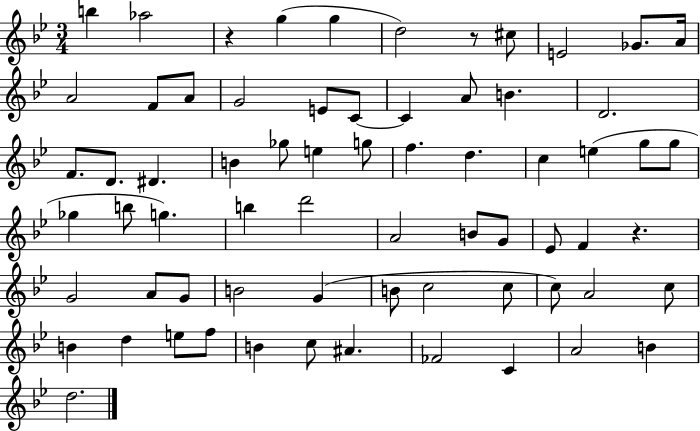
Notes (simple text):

B5/q Ab5/h R/q G5/q G5/q D5/h R/e C#5/e E4/h Gb4/e. A4/s A4/h F4/e A4/e G4/h E4/e C4/e C4/q A4/e B4/q. D4/h. F4/e. D4/e. D#4/q. B4/q Gb5/e E5/q G5/e F5/q. D5/q. C5/q E5/q G5/e G5/e Gb5/q B5/e G5/q. B5/q D6/h A4/h B4/e G4/e Eb4/e F4/q R/q. G4/h A4/e G4/e B4/h G4/q B4/e C5/h C5/e C5/e A4/h C5/e B4/q D5/q E5/e F5/e B4/q C5/e A#4/q. Fb4/h C4/q A4/h B4/q D5/h.